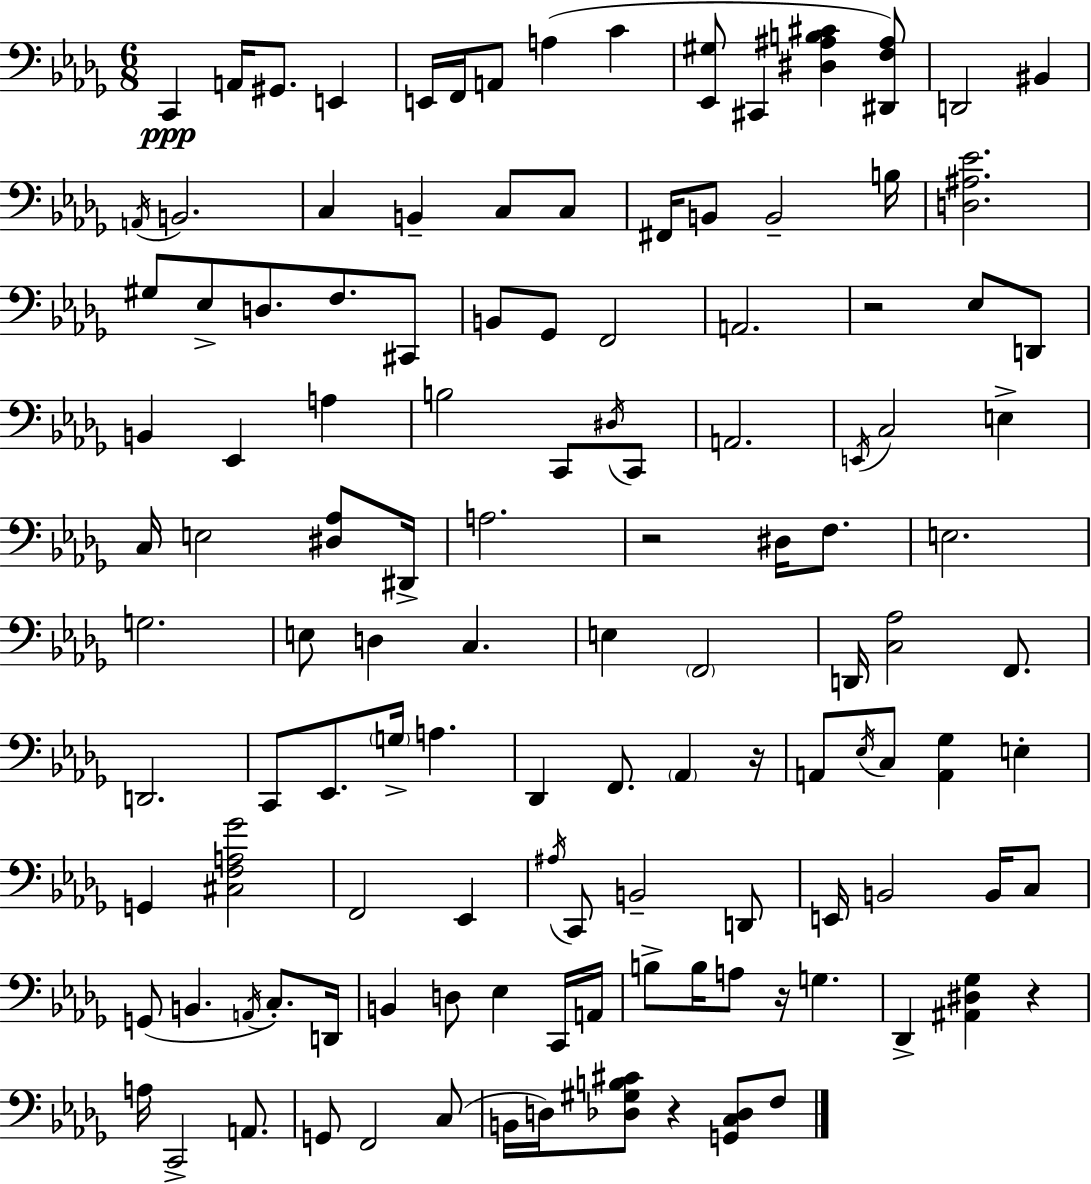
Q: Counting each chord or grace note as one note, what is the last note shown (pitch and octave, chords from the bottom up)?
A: F3